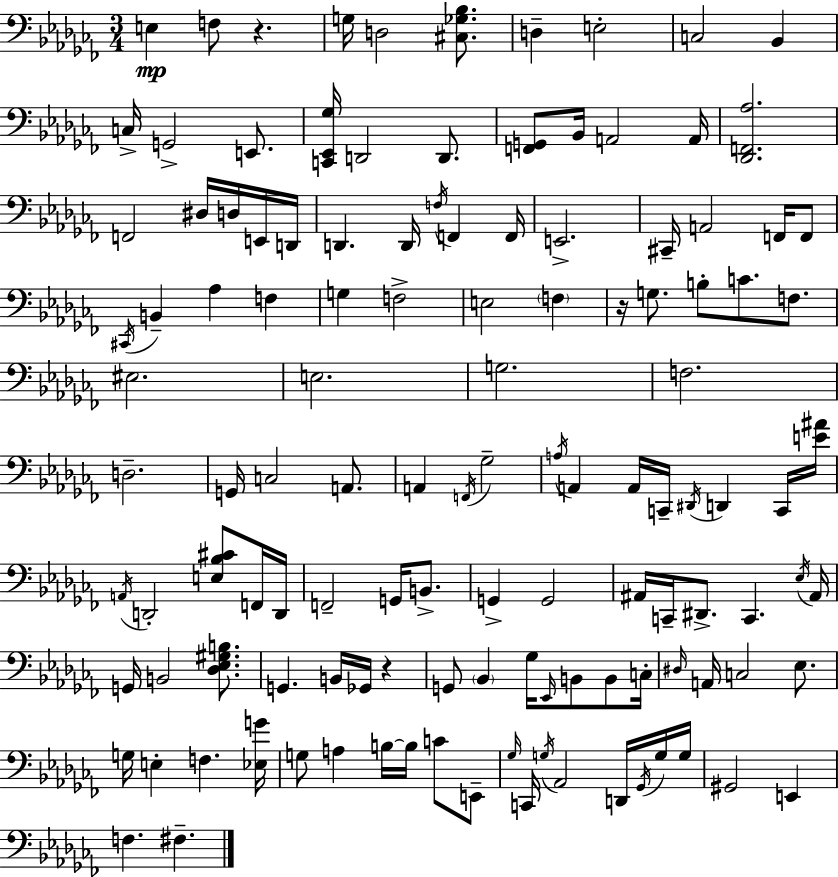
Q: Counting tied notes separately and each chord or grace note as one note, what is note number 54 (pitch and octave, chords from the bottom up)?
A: C3